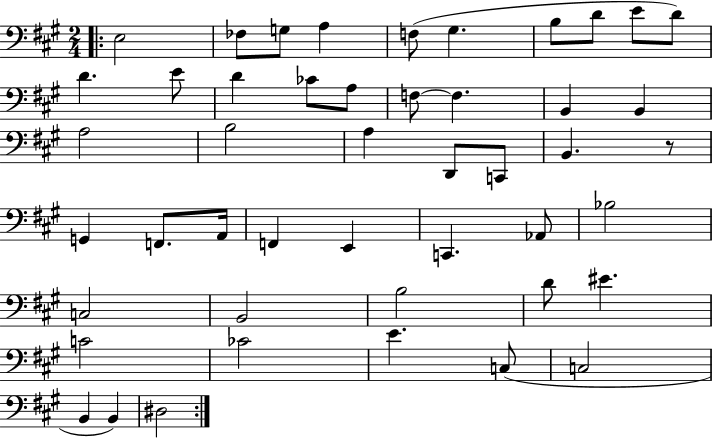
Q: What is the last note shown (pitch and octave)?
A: D#3